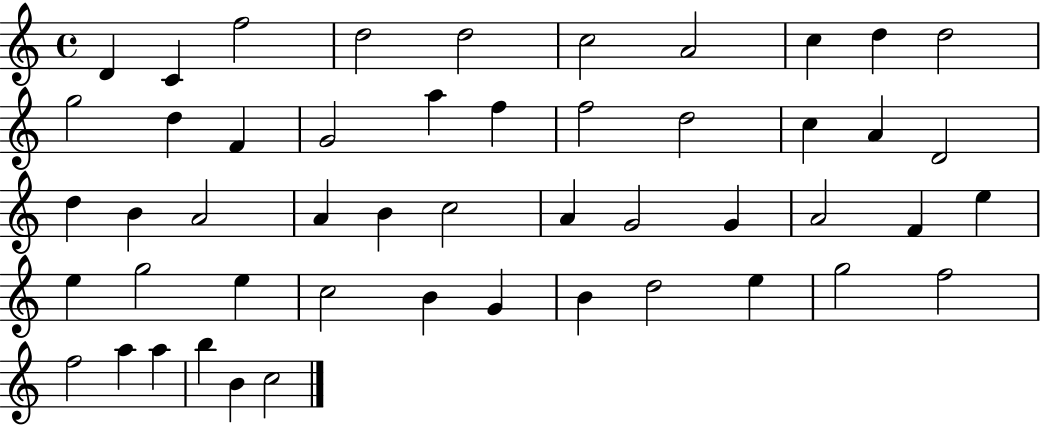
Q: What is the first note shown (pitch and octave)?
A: D4